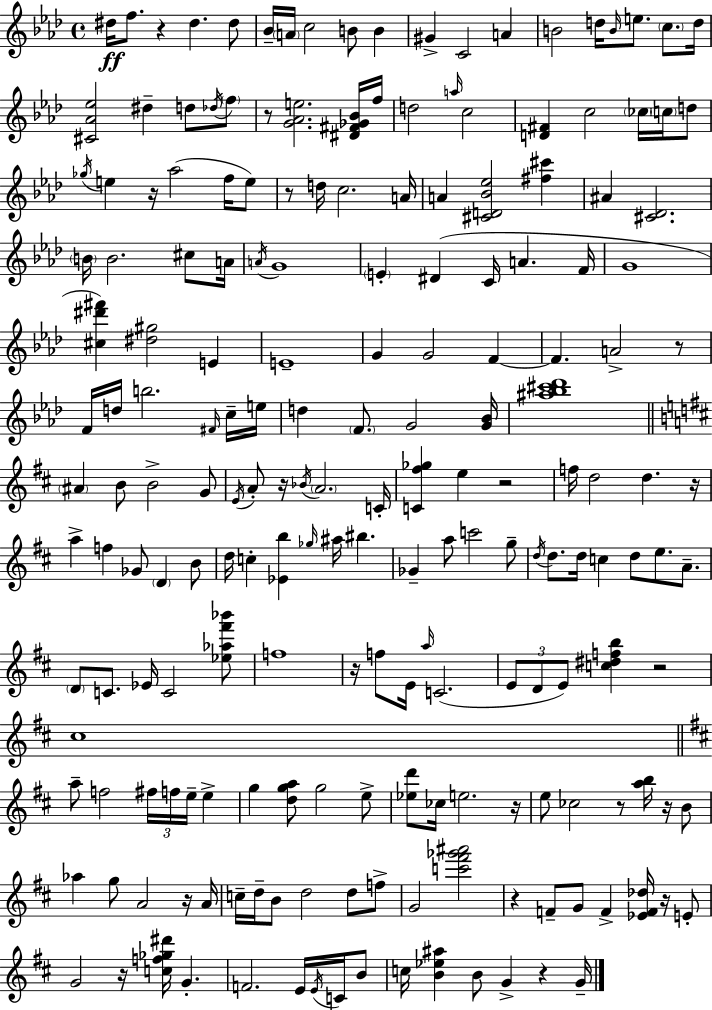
D#5/s F5/e. R/q D#5/q. D#5/e Bb4/s A4/s C5/h B4/e B4/q G#4/q C4/h A4/q B4/h D5/s {B4/s} E5/e. C5/e. D5/s [C#4,Ab4,Eb5]/h D#5/q D5/e {Db5/s} F5/e R/e [G4,Ab4,E5]/h. [D#4,F#4,Gb4,Bb4]/s F5/s D5/h {A5/s} C5/h [D4,F#4]/q C5/h Cb5/s C5/s D5/e {Gb5/s} E5/q R/s Ab5/h F5/s E5/e R/e D5/s C5/h. A4/s A4/q [C#4,D4,Bb4,Eb5]/h [F#5,C#6]/q A#4/q [C#4,Db4]/h. B4/s B4/h. C#5/e A4/s {A4/s} G4/w E4/q D#4/q C4/s A4/q. F4/s G4/w [C#5,D#6,F#6]/q [D#5,G#5]/h E4/q E4/w G4/q G4/h F4/q F4/q. A4/h R/e F4/s D5/s B5/h. {F#4/s} C5/s E5/s D5/q F4/e. G4/h [G4,Bb4]/s [A#5,Bb5,C#6,Db6]/w A#4/q B4/e B4/h G4/e {E4/s} A4/e R/s {Bb4/s} A4/h. C4/s [C4,F#5,Gb5]/q E5/q R/h F5/s D5/h D5/q. R/s A5/q F5/q Gb4/e D4/q B4/e D5/s C5/q [Eb4,B5]/q {Gb5/s} A#5/s B#5/q. Gb4/q A5/e C6/h G5/e {D5/s} D5/e. D5/s C5/q D5/e E5/e. A4/e. D4/e C4/e. Eb4/s C4/h [Eb5,Ab5,F#6,Bb6]/e F5/w R/s F5/e E4/s {A5/s} C4/h. 3(E4/e D4/e E4/e) [C5,D#5,F5,B5]/q R/h C#5/w A5/e F5/h 3(F#5/s F5/s E5/s) E5/q G5/q [D5,G5,A5]/e G5/h E5/e [Eb5,D6]/e Cb5/s E5/h. R/s E5/e Cb5/h R/e [A5,B5]/s R/s B4/e Ab5/q G5/e A4/h R/s A4/s C5/s D5/s B4/e D5/h D5/e F5/e G4/h [C6,F#6,Gb6,A#6]/h R/q F4/e G4/e F4/q [Eb4,F4,Db5]/s R/s E4/e G4/h R/s [C5,F5,Gb5,D#6]/s G4/q. F4/h. E4/s {E4/s} C4/s B4/e C5/s [B4,Eb5,A#5]/q B4/e G4/q R/q G4/s